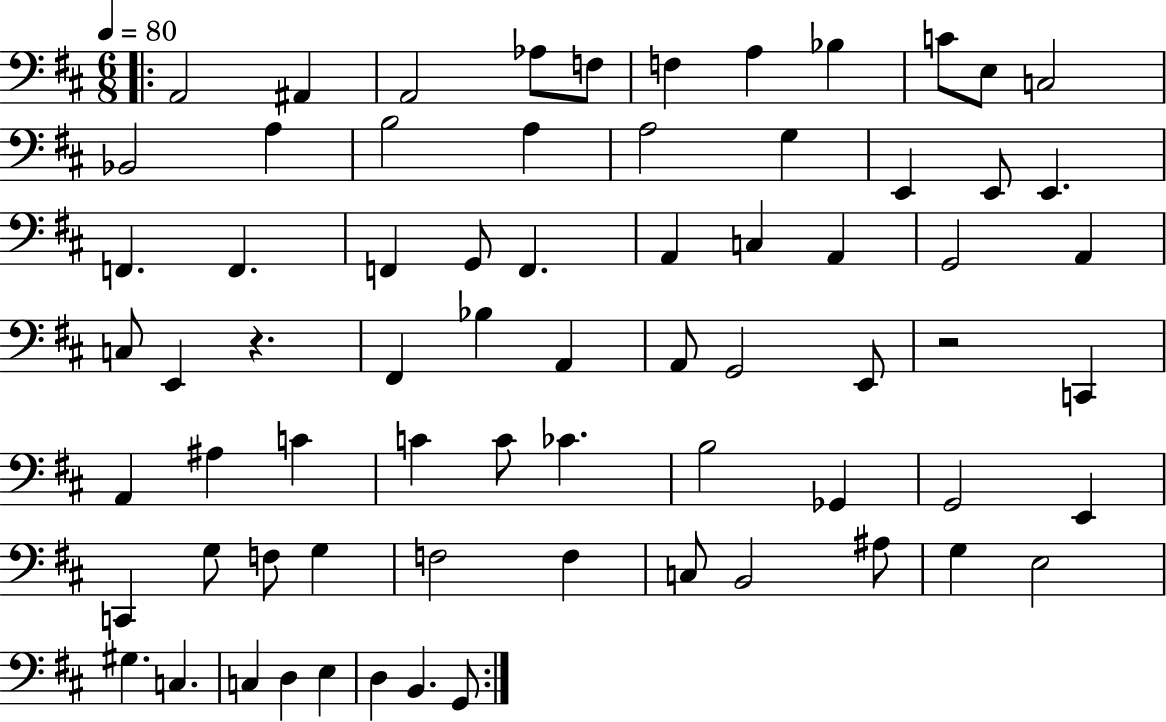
X:1
T:
M:6/8
L:1/8
Q:1/4=80
K:D clef=bass
|: A,,4 ^A,,2 | A,,4 _A, =F, | =F,2 A,2 _B,2 | =C E, =C,4 |
_B,,4 A,2 | B,4 A,2 | A,4 G,2 | E,,2 E,, E,,3 |
=F,,3 =F,,3 | =F,,2 G,, =F,,3 | A,,2 =C,2 A,,2 | G,,4 A,,2 |
=C, E,,2 z3 | F,,2 _B,2 A,,2 | A,, G,,4 E,, | z4 =C,,2 |
A,,2 ^A,2 =C2 | =C2 =C _C3 | B,4 _G,,2 | G,,4 E,,2 |
=C,,2 G, =F, G,2 | =F,4 =F,2 | =C, B,,4 ^A, | G,2 E,4 |
^G,3 =C,3 | =C,2 D,2 E,2 | D,2 B,,3 G,, :|